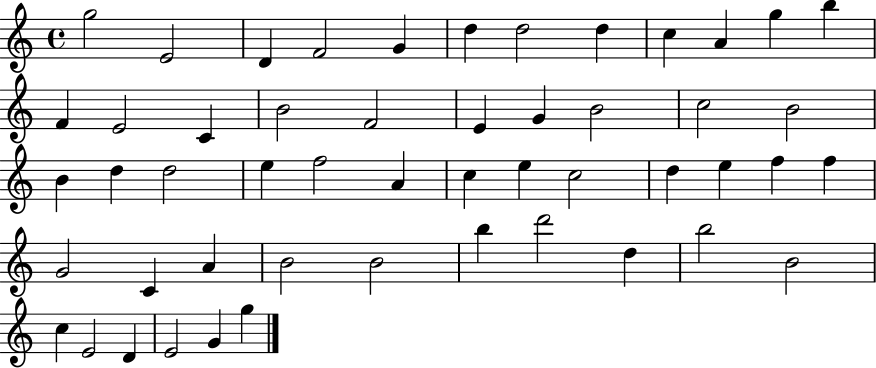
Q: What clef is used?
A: treble